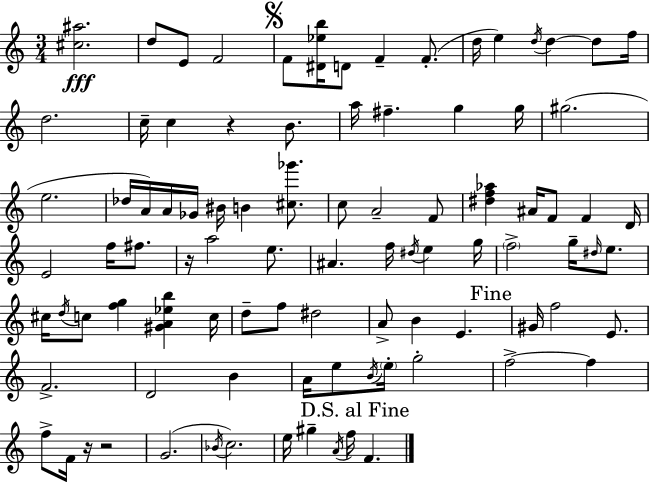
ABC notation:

X:1
T:
M:3/4
L:1/8
K:Am
!fff![^c^a]6 | d E F4 !segno!| F [^D_eb]/2 =D !tenuto!F2 (.F3/2 | d/2 e2) {/d/2} d2- d f/2 |
d6 | !tenuto!c/2 c2 z2 B3/2 | a/2 !tenuto!^f3 g2 g/2 | (^g6 |
e6 | _d/2 A/2) A/2 _G/2 ^B/2 =B2 [^c_g']3/2 | c !tenuto!A4 F | [^df_a]2 ^A/2 F F2 =D/2 |
E4 f/2 ^f3/2 | z/2 a4 e3/2 | ^A3 f/2 {/^d/2} e2 g/2 | !accent!f4 !tenuto!g/2 {^d/2} e3/2 |
^c/2 {/d/2} =c [fg]2 [^GA_eb]2 =c/2 | !tenuto!d f ^d4 | !accent!A B2 E3 "^Fine"| ^G/2 f4 E3/2 |
!accent!F6 | D4 B2 | A/2 e {/B/2} .e/2 .g4 | !accent!f4- f2 |
!accent!f F/2 z/2 z4 | (G6 | {/_B/2} c6) | e/2 !tenuto!^g2 {/A/2} f/2 F3 "^D.S. al Fine"|]